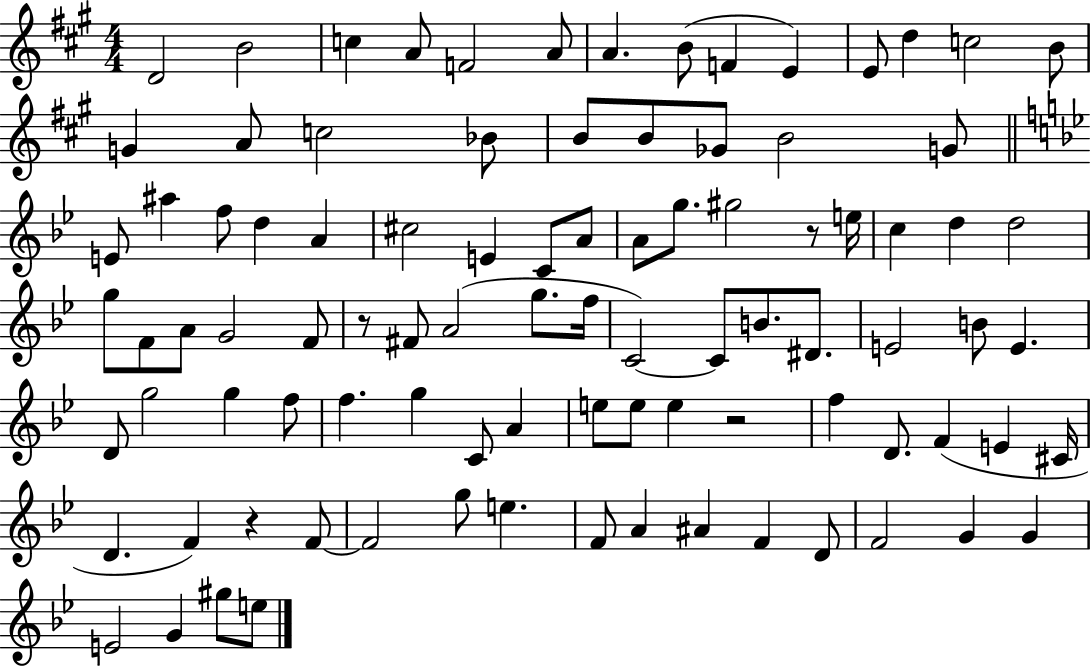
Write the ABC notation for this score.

X:1
T:
M:4/4
L:1/8
K:A
D4 B4 | =c2 A =F4 A | A3 (B =F2 E2) | E d2 =c4 B |
=G2 A =c4 _B | B B _G B4 =G ||
K:Bb
=E ^a2 f d2 =A2 | ^c4 =E2 =C A | A g3/2 ^g4 z =e/2 | c2 d2 d4 |
g F A G4 F | z ^F (A4 g3/2 =f/2 | C4-) C =B3/2 ^D3/2 | =E4 =B =E3 |
D g4 g2 f | f3 g2 C A2 | =e =e =e2 z4 | f2 D3/2 (F2 =E2 ^C/2 |
D3 F2) z2 F- | F4 g =e3 | F A2 ^A2 F2 D | F4 G2 G2 |
=E4 G2 ^g =e |]